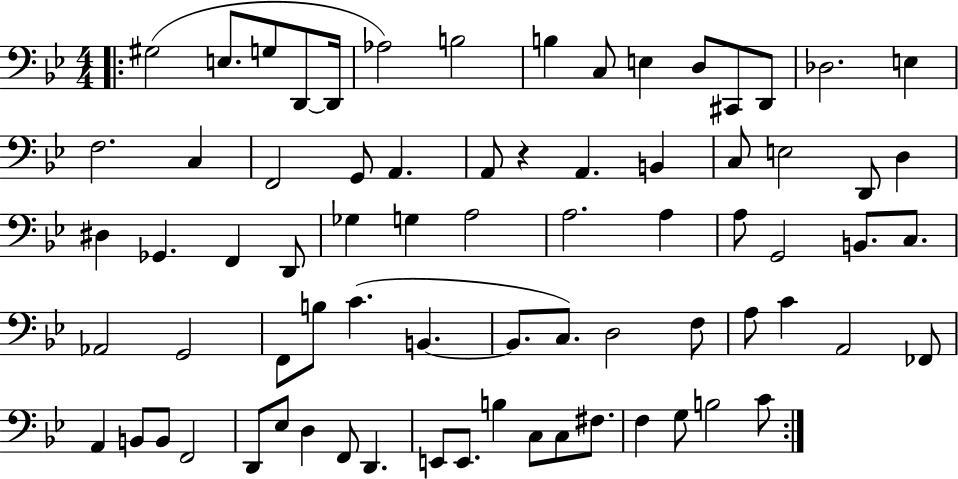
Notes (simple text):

G#3/h E3/e. G3/e D2/e D2/s Ab3/h B3/h B3/q C3/e E3/q D3/e C#2/e D2/e Db3/h. E3/q F3/h. C3/q F2/h G2/e A2/q. A2/e R/q A2/q. B2/q C3/e E3/h D2/e D3/q D#3/q Gb2/q. F2/q D2/e Gb3/q G3/q A3/h A3/h. A3/q A3/e G2/h B2/e. C3/e. Ab2/h G2/h F2/e B3/e C4/q. B2/q. B2/e. C3/e. D3/h F3/e A3/e C4/q A2/h Fb2/e A2/q B2/e B2/e F2/h D2/e Eb3/e D3/q F2/e D2/q. E2/e E2/e. B3/q C3/e C3/e F#3/e. F3/q G3/e B3/h C4/e